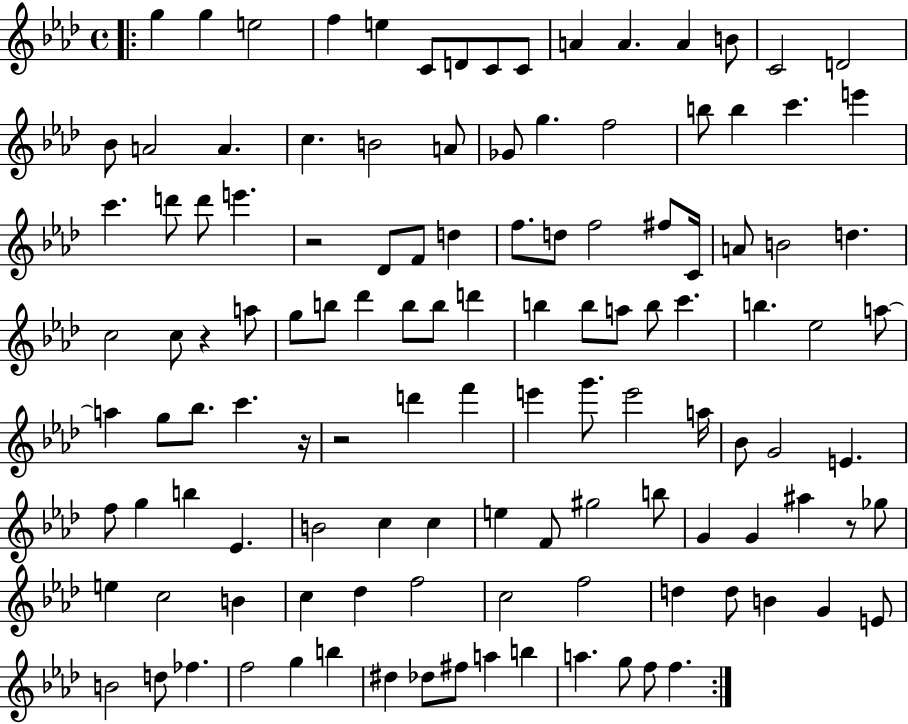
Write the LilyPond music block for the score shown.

{
  \clef treble
  \time 4/4
  \defaultTimeSignature
  \key aes \major
  \repeat volta 2 { \bar ".|:" g''4 g''4 e''2 | f''4 e''4 c'8 d'8 c'8 c'8 | a'4 a'4. a'4 b'8 | c'2 d'2 | \break bes'8 a'2 a'4. | c''4. b'2 a'8 | ges'8 g''4. f''2 | b''8 b''4 c'''4. e'''4 | \break c'''4. d'''8 d'''8 e'''4. | r2 des'8 f'8 d''4 | f''8. d''8 f''2 fis''8 c'16 | a'8 b'2 d''4. | \break c''2 c''8 r4 a''8 | g''8 b''8 des'''4 b''8 b''8 d'''4 | b''4 b''8 a''8 b''8 c'''4. | b''4. ees''2 a''8~ | \break a''4 g''8 bes''8. c'''4. r16 | r2 d'''4 f'''4 | e'''4 g'''8. e'''2 a''16 | bes'8 g'2 e'4. | \break f''8 g''4 b''4 ees'4. | b'2 c''4 c''4 | e''4 f'8 gis''2 b''8 | g'4 g'4 ais''4 r8 ges''8 | \break e''4 c''2 b'4 | c''4 des''4 f''2 | c''2 f''2 | d''4 d''8 b'4 g'4 e'8 | \break b'2 d''8 fes''4. | f''2 g''4 b''4 | dis''4 des''8 fis''8 a''4 b''4 | a''4. g''8 f''8 f''4. | \break }
}